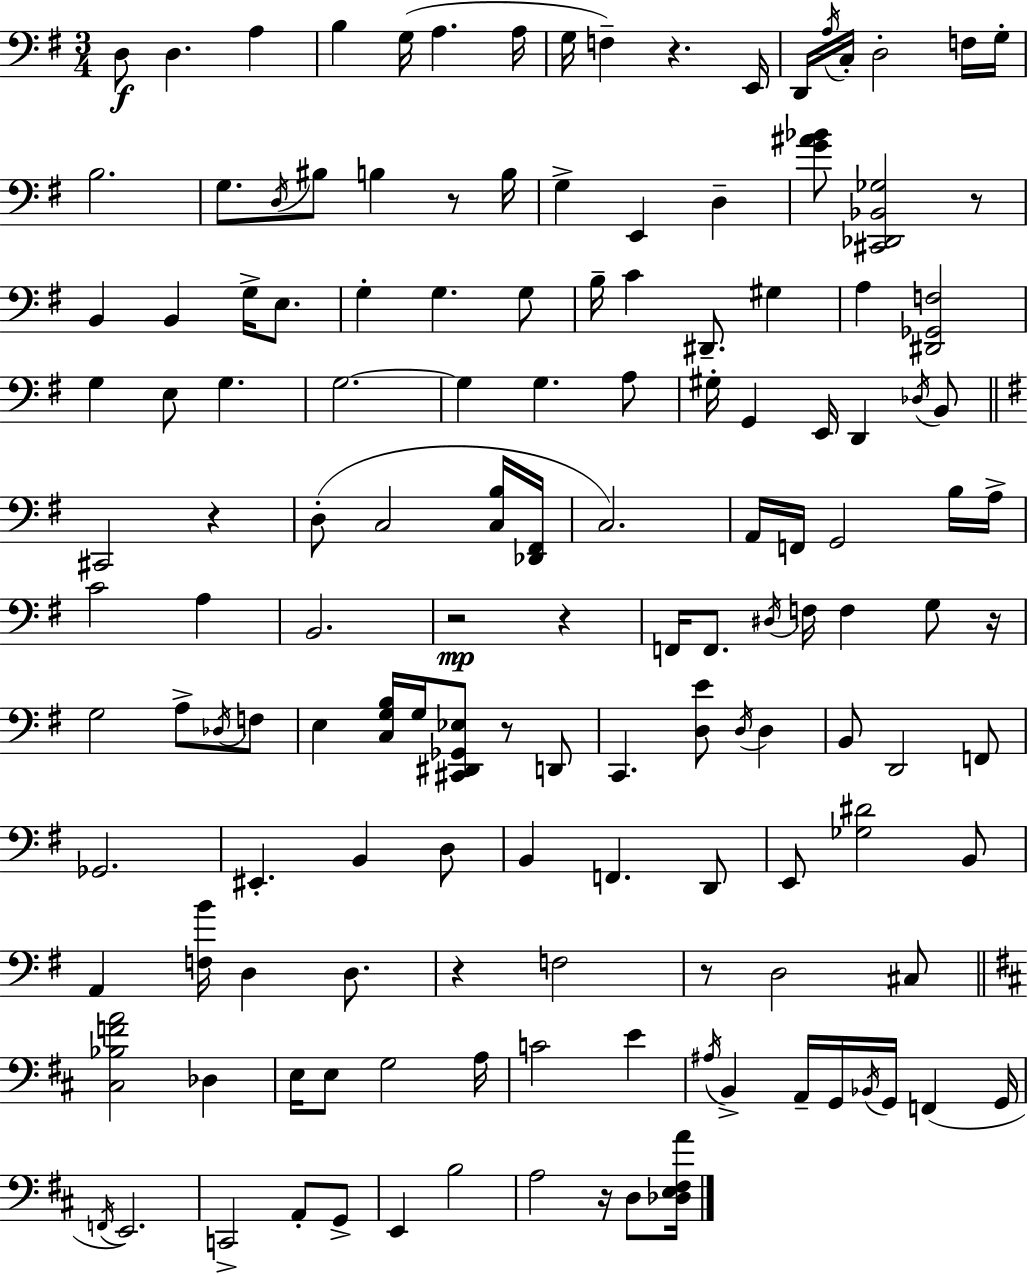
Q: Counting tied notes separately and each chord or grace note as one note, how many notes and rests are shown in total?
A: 143